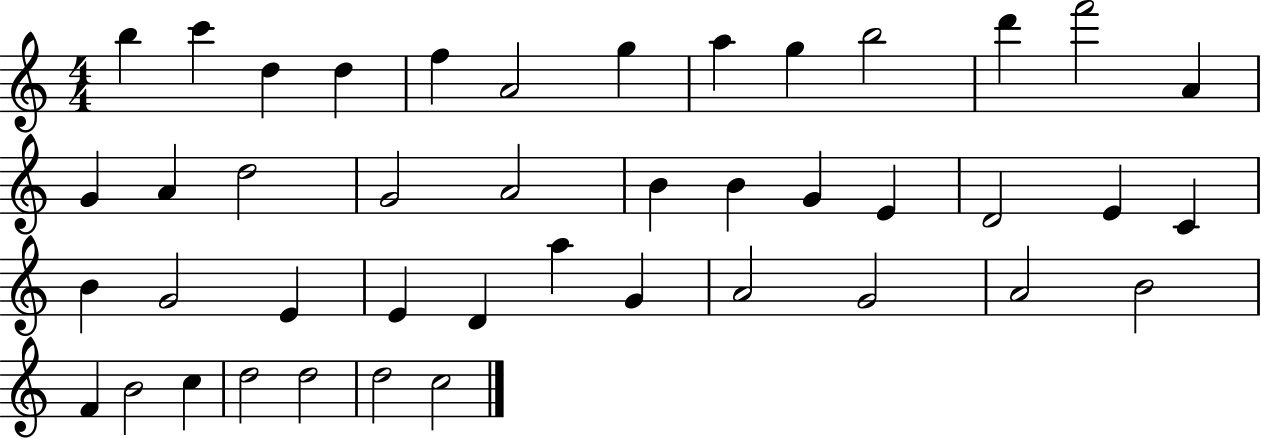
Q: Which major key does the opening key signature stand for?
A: C major